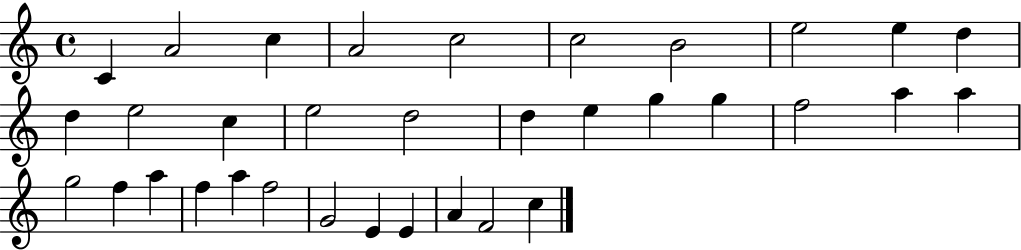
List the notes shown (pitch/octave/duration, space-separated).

C4/q A4/h C5/q A4/h C5/h C5/h B4/h E5/h E5/q D5/q D5/q E5/h C5/q E5/h D5/h D5/q E5/q G5/q G5/q F5/h A5/q A5/q G5/h F5/q A5/q F5/q A5/q F5/h G4/h E4/q E4/q A4/q F4/h C5/q